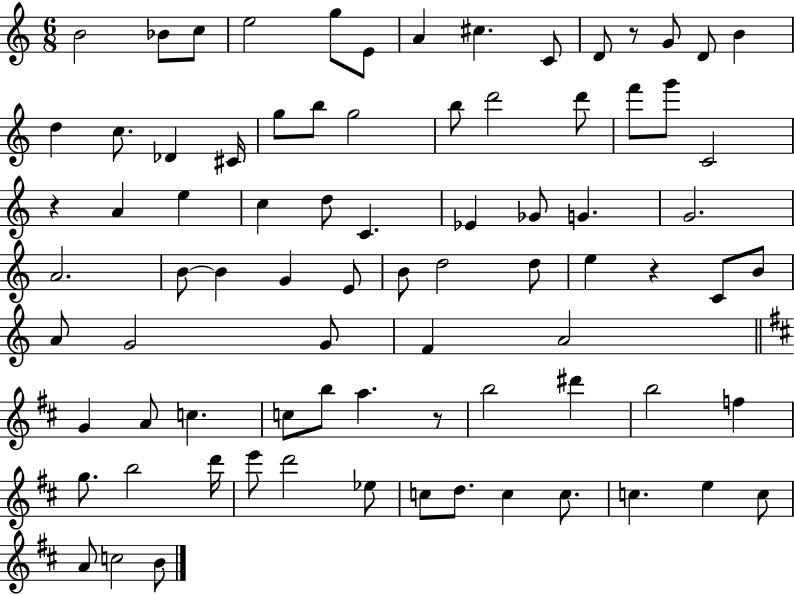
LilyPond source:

{
  \clef treble
  \numericTimeSignature
  \time 6/8
  \key c \major
  b'2 bes'8 c''8 | e''2 g''8 e'8 | a'4 cis''4. c'8 | d'8 r8 g'8 d'8 b'4 | \break d''4 c''8. des'4 cis'16 | g''8 b''8 g''2 | b''8 d'''2 d'''8 | f'''8 g'''8 c'2 | \break r4 a'4 e''4 | c''4 d''8 c'4. | ees'4 ges'8 g'4. | g'2. | \break a'2. | b'8~ b'4 g'4 e'8 | b'8 d''2 d''8 | e''4 r4 c'8 b'8 | \break a'8 g'2 g'8 | f'4 a'2 | \bar "||" \break \key d \major g'4 a'8 c''4. | c''8 b''8 a''4. r8 | b''2 dis'''4 | b''2 f''4 | \break g''8. b''2 d'''16 | e'''8 d'''2 ees''8 | c''8 d''8. c''4 c''8. | c''4. e''4 c''8 | \break a'8 c''2 b'8 | \bar "|."
}